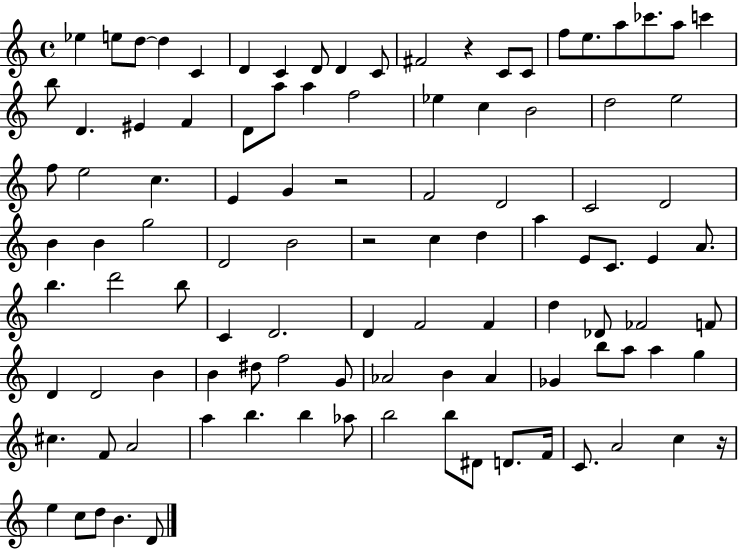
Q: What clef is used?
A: treble